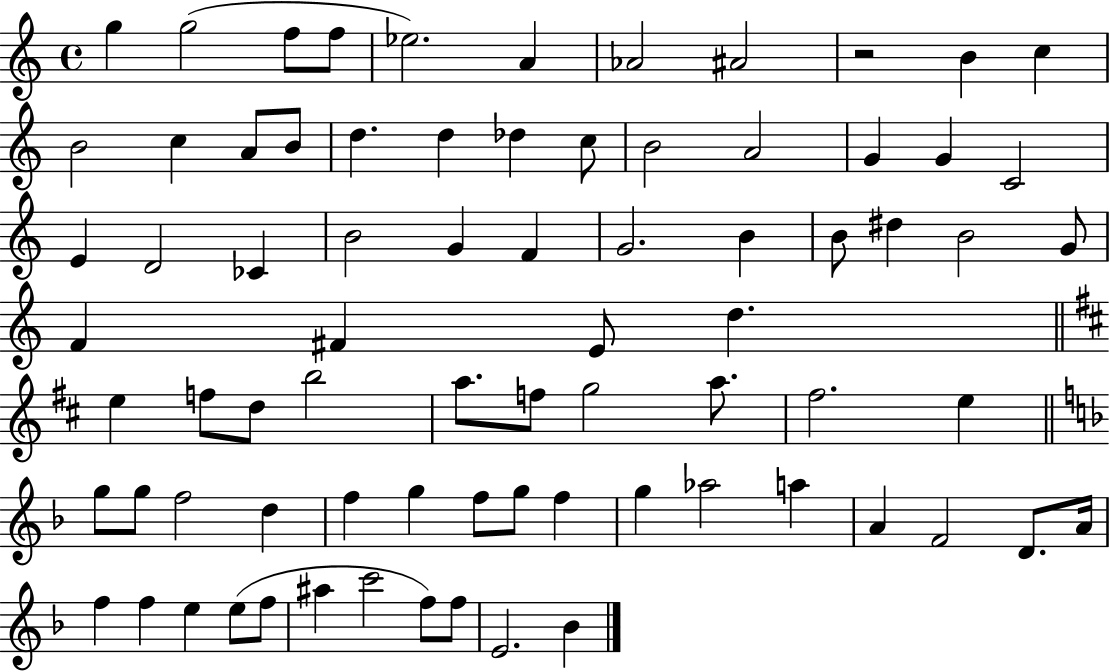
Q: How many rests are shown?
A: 1